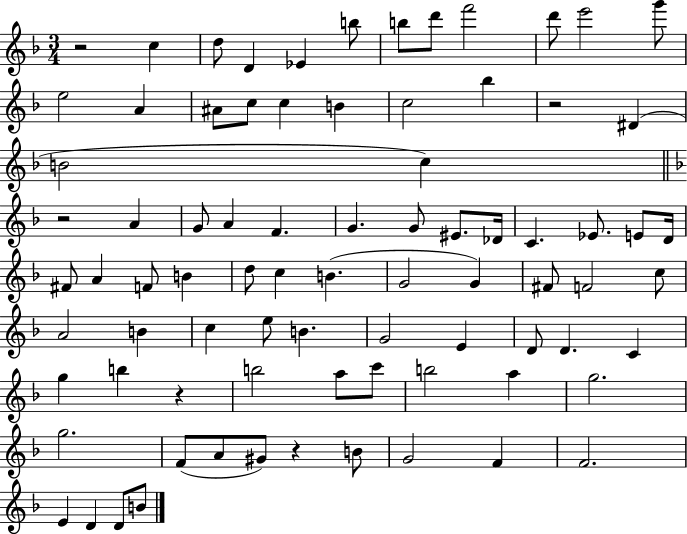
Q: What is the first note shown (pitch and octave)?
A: C5